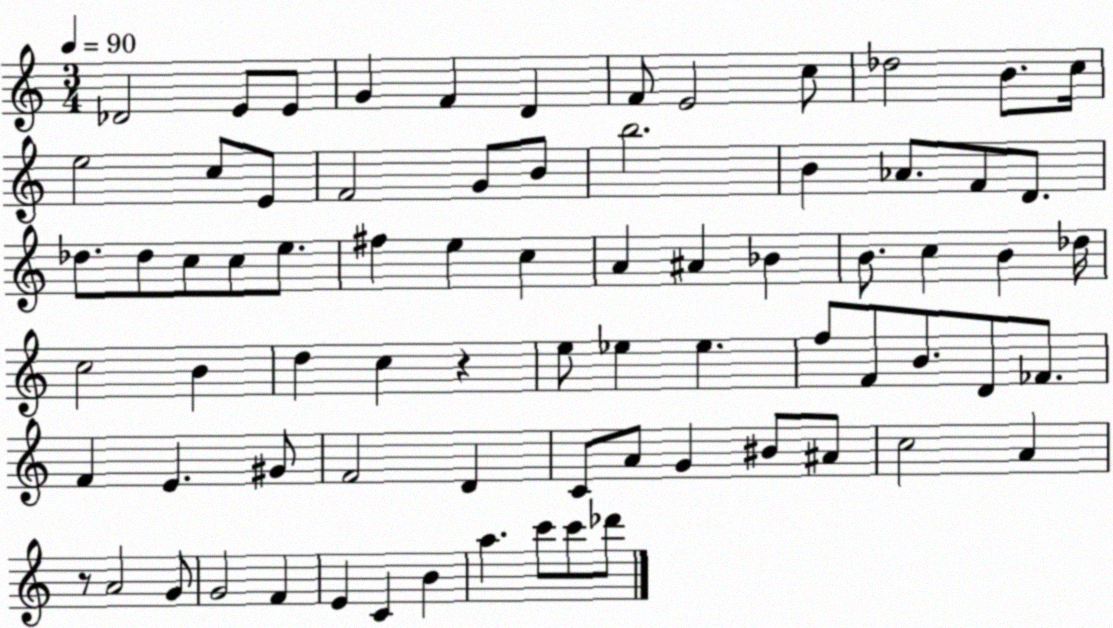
X:1
T:
M:3/4
L:1/8
Q:1/4=90
K:C
_D4 E E | G2 F2 D2 | F E4 c | _d4 B3/2 c/2 |
e4 c E | F4 G B | b6 | B2 _A3/2 F D3/2 |
_d3/2 _d c c e3/2 | ^f2 e2 c2 | A2 ^A2 _B2 | B3/2 c2 B2 _d/2 |
c4 B2 | d2 c2 z2 | e _e2 _e3 | f F B3/2 D _F3/2 |
F2 E3 ^G | F4 D2 | C A G2 ^B ^A | c4 A2 |
z A4 G | G4 F2 | E2 C2 B2 | a3 c' c' _d' |]